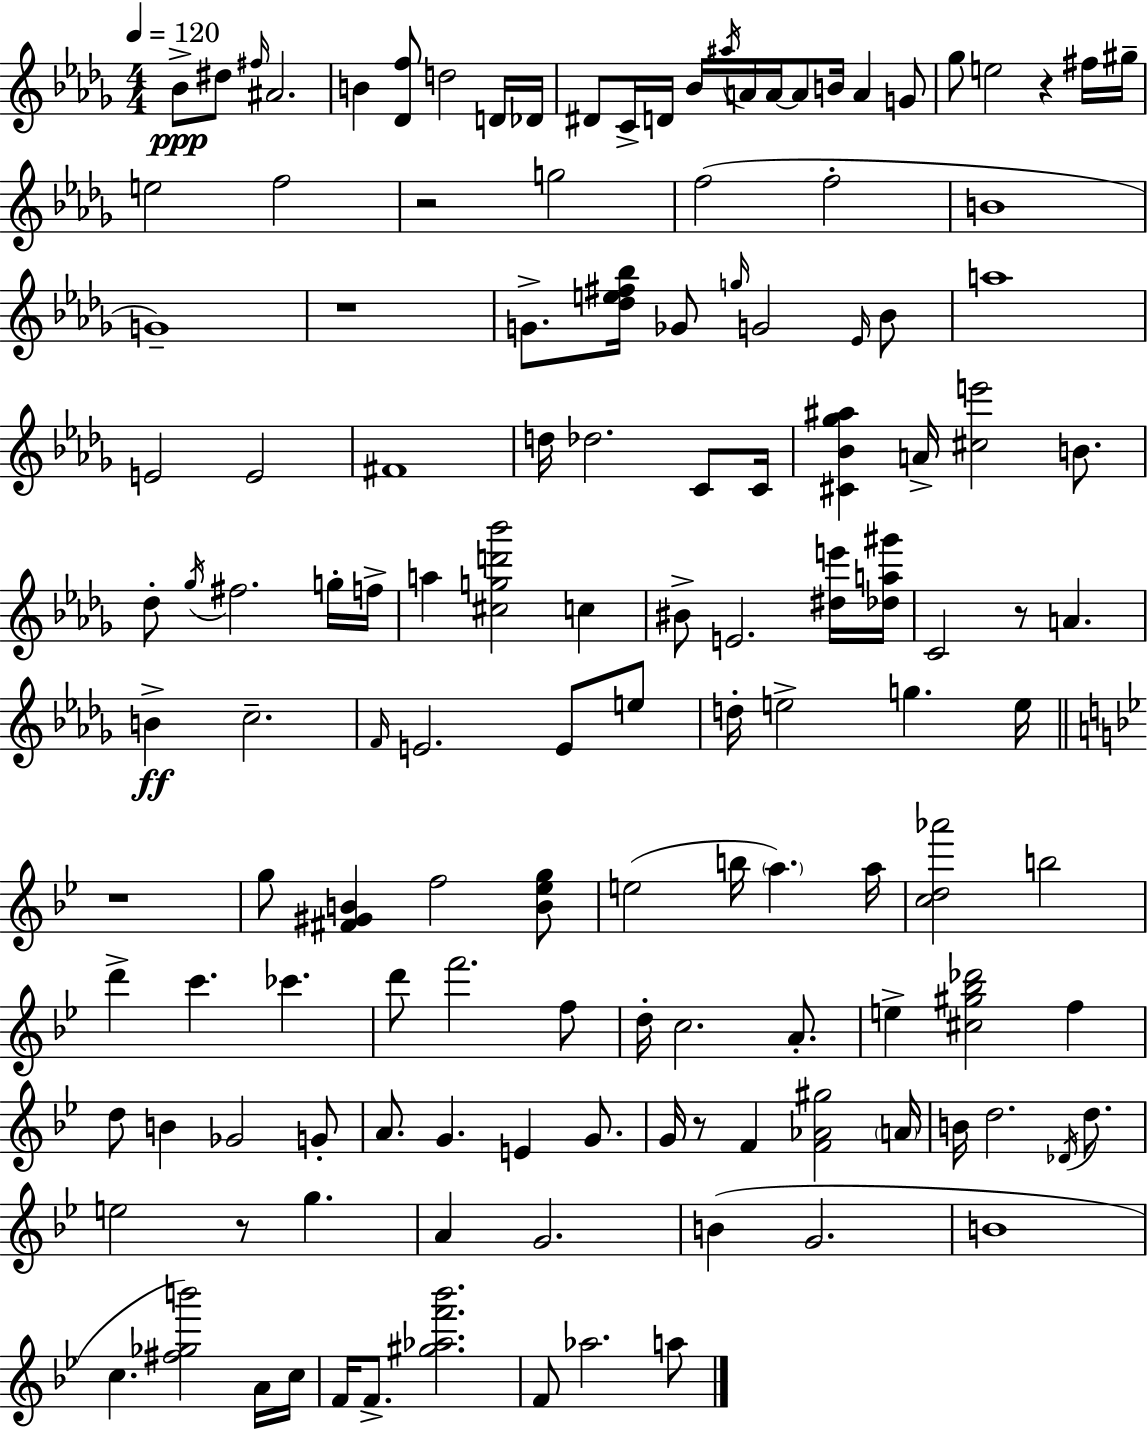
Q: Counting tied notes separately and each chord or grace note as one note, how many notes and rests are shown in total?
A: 136